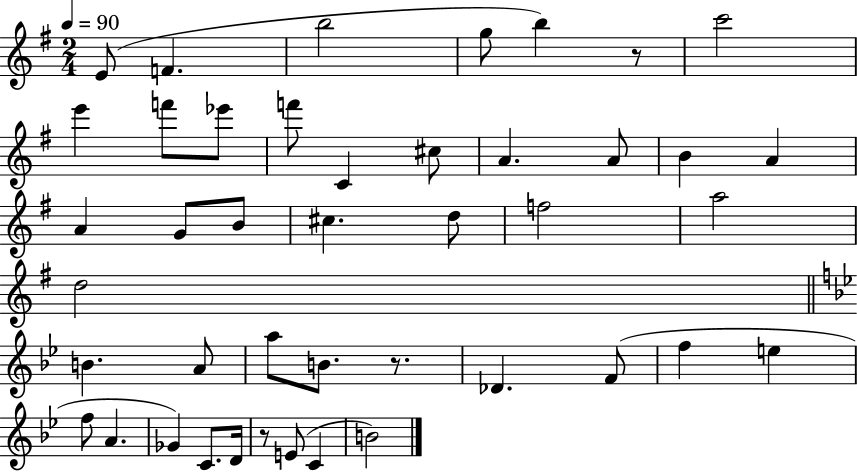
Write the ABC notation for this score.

X:1
T:
M:2/4
L:1/8
Q:1/4=90
K:G
(E =F3 | b4 | g b2) z | c'4 |
e'2 =f' _e' | =f' C2 ^c | A3 A | B2 A2 |
A2 G B | ^c3 d | =f4 | a4 |
d4 ||
K:Gm
=B3 A | a =B3/2 z3/2 | _D3 (F | f2 =e2 |
f A3 | _G2) C3/2 D/2 | z (=E C2 | =B4) |]